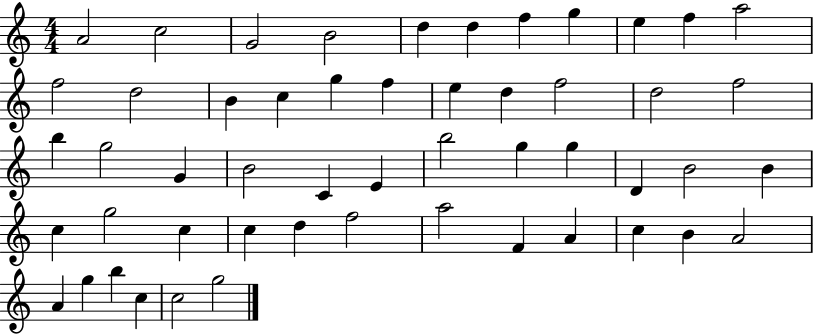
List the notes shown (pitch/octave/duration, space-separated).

A4/h C5/h G4/h B4/h D5/q D5/q F5/q G5/q E5/q F5/q A5/h F5/h D5/h B4/q C5/q G5/q F5/q E5/q D5/q F5/h D5/h F5/h B5/q G5/h G4/q B4/h C4/q E4/q B5/h G5/q G5/q D4/q B4/h B4/q C5/q G5/h C5/q C5/q D5/q F5/h A5/h F4/q A4/q C5/q B4/q A4/h A4/q G5/q B5/q C5/q C5/h G5/h